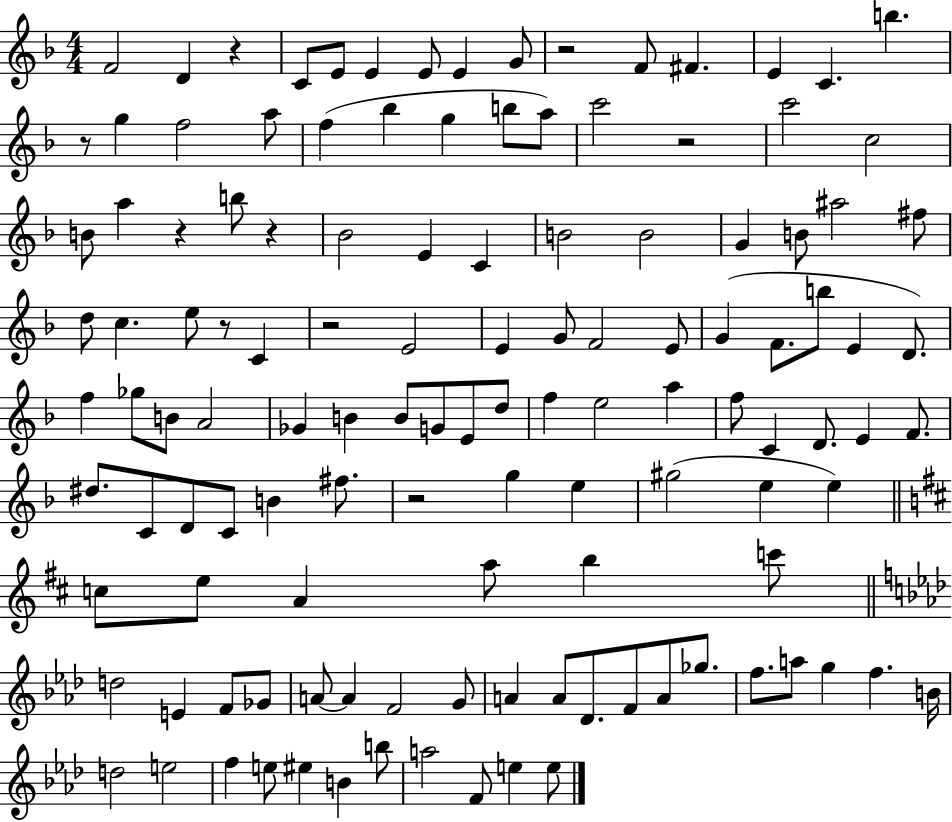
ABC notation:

X:1
T:
M:4/4
L:1/8
K:F
F4 D2 z2 | C E E2 E E2 G | z4 F ^F3 | E2 C3 =b3 |
z g2 f4 a | (f2 b2 g2 =b a) | c'4 z4 | c'4 c4 |
=B a2 z2 =b z2 | B4 E2 C2 | =B4 =B4 | G2 =B ^a4 ^f |
d c3 e z C2 | z4 E4 | E2 G F4 E | (G2 F3/2 =b E2 D3/2) |
f2 _g =B A4 | _G2 =B2 =B =G E d | f2 e4 a2 | f C2 D3/2 E2 F3/2 |
^d3/2 C =D C =B2 ^f3/2 | z4 g2 e2 | (^g4 e2 e2) ||
K:D
=c e A2 a b2 =c' ||
K:Fm
=d4 =E2 F _G | =A- =A2 F4 G | =A2 =A D3/2 F =A _g3/2 | f3/2 =a g2 f3 =B/2 |
=d4 =e4 | f2 =e ^e2 =B2 =b | =a4 F =e2 =e |]